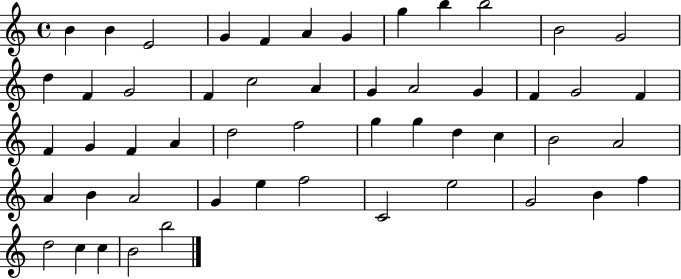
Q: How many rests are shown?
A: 0